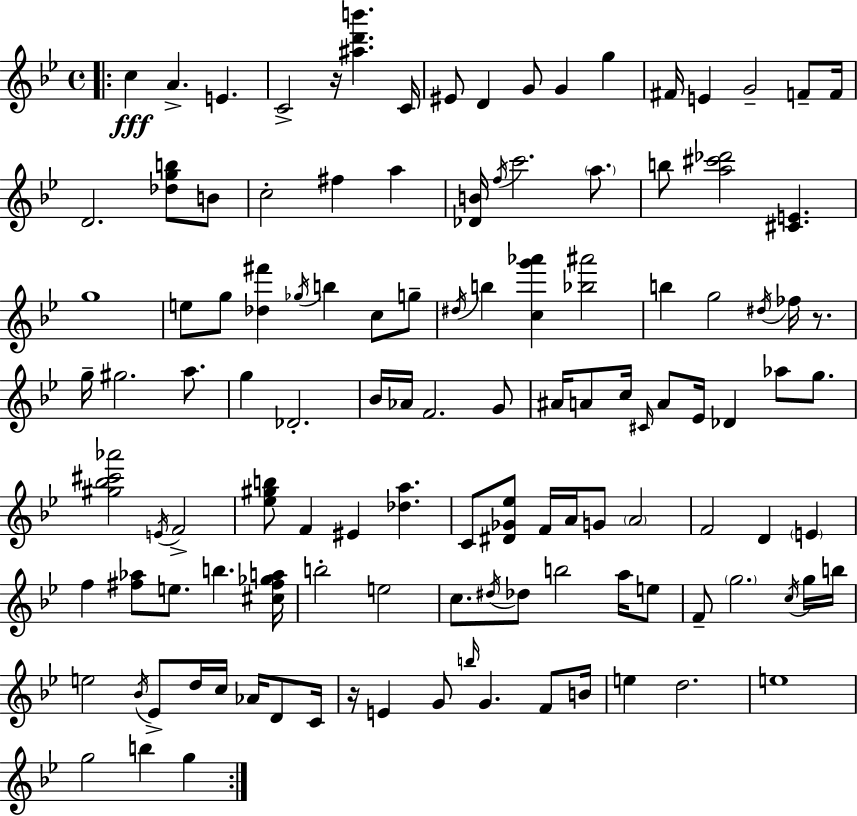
C5/q A4/q. E4/q. C4/h R/s [A#5,D6,B6]/q. C4/s E#4/e D4/q G4/e G4/q G5/q F#4/s E4/q G4/h F4/e F4/s D4/h. [Db5,G5,B5]/e B4/e C5/h F#5/q A5/q [Db4,B4]/s {F5/s} C6/h. A5/e. B5/e [A5,C#6,Db6]/h [C#4,E4]/q. G5/w E5/e G5/e [Db5,F#6]/q {Gb5/s} B5/q C5/e G5/e {D#5/s} B5/q [C5,G6,Ab6]/q [Bb5,A#6]/h B5/q G5/h {D#5/s} Fb5/s R/e. G5/s G#5/h. A5/e. G5/q Db4/h. Bb4/s Ab4/s F4/h. G4/e A#4/s A4/e C5/s {C#4/s} A4/e Eb4/s Db4/q Ab5/e G5/e. [G#5,Bb5,C#6,Ab6]/h {E4/s} F4/h [Eb5,G#5,B5]/e F4/q E#4/q [Db5,A5]/q. C4/e [D#4,Gb4,Eb5]/e F4/s A4/s G4/e A4/h F4/h D4/q E4/q F5/q [F#5,Ab5]/e E5/e. B5/q. [C#5,F#5,Gb5,A5]/s B5/h E5/h C5/e. {D#5/s} Db5/e B5/h A5/s E5/e F4/e G5/h. {C5/s} G5/s B5/s E5/h {Bb4/s} Eb4/e D5/s C5/s Ab4/s D4/e C4/s R/s E4/q G4/e {B5/s} G4/q. F4/e B4/s E5/q D5/h. E5/w G5/h B5/q G5/q